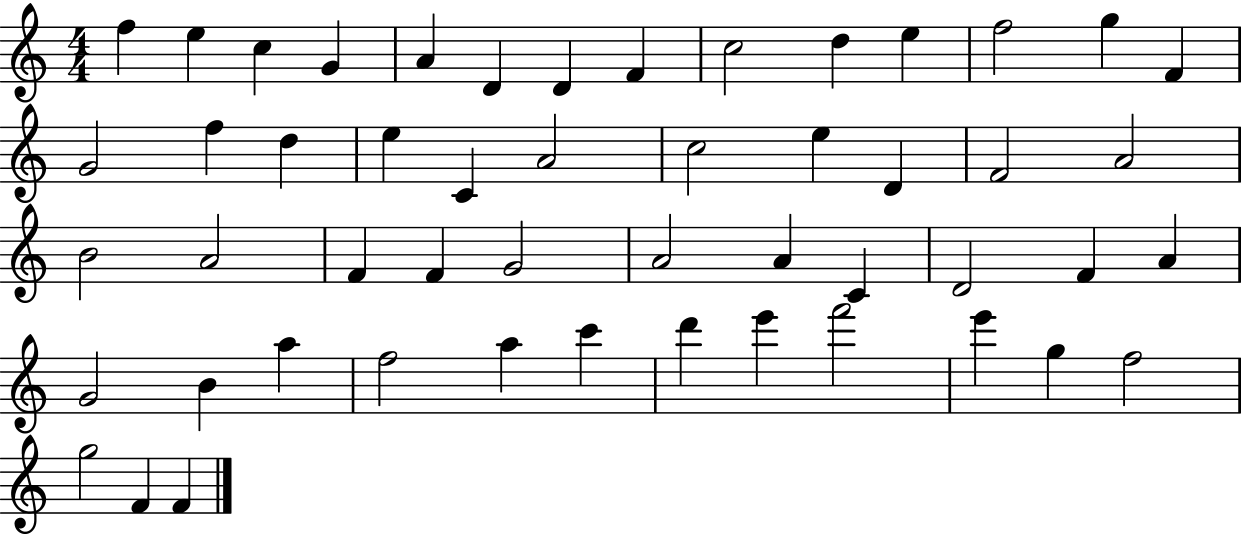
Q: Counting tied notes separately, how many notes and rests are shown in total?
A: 51